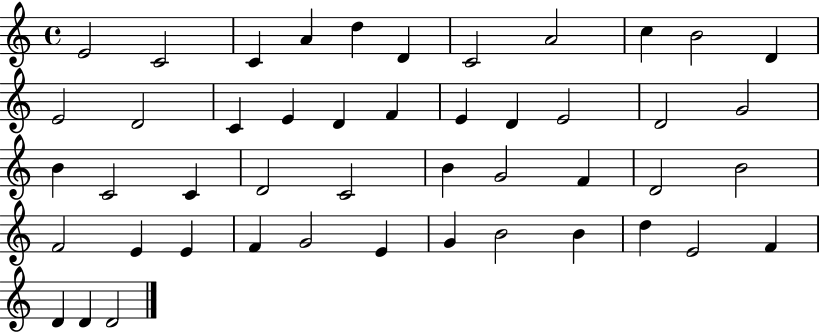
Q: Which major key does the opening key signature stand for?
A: C major